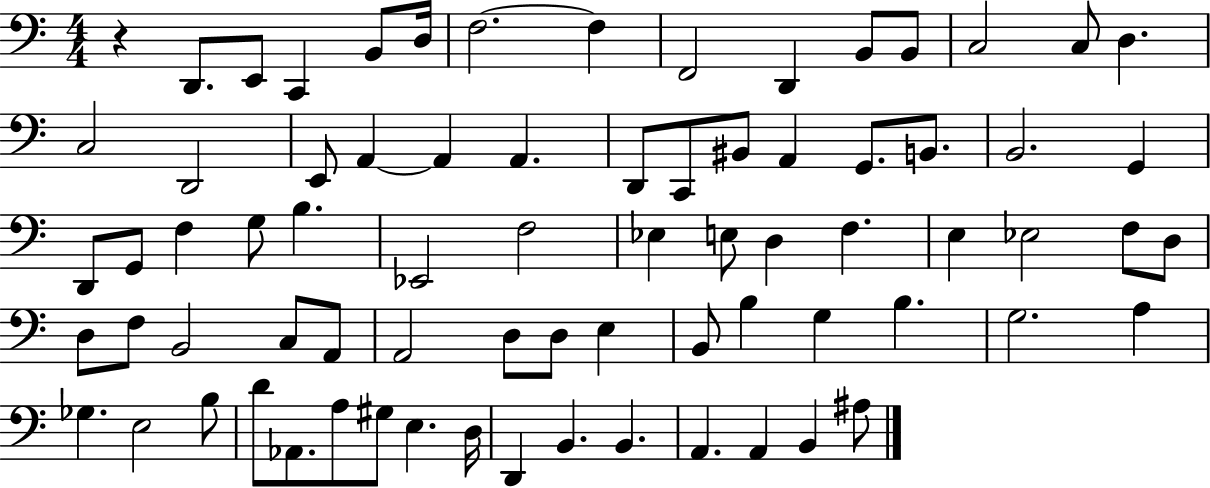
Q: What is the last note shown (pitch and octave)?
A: A#3